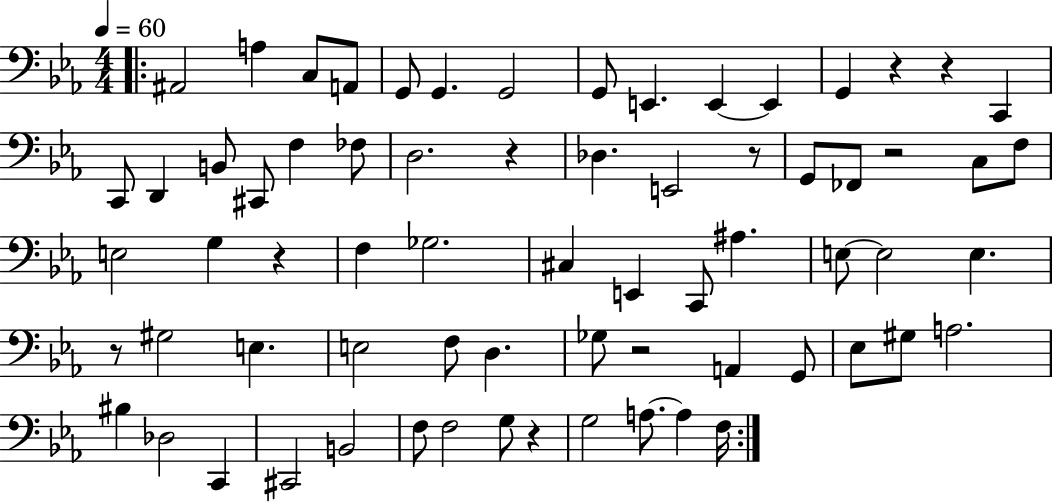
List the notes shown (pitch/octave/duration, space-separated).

A#2/h A3/q C3/e A2/e G2/e G2/q. G2/h G2/e E2/q. E2/q E2/q G2/q R/q R/q C2/q C2/e D2/q B2/e C#2/e F3/q Fb3/e D3/h. R/q Db3/q. E2/h R/e G2/e Fb2/e R/h C3/e F3/e E3/h G3/q R/q F3/q Gb3/h. C#3/q E2/q C2/e A#3/q. E3/e E3/h E3/q. R/e G#3/h E3/q. E3/h F3/e D3/q. Gb3/e R/h A2/q G2/e Eb3/e G#3/e A3/h. B#3/q Db3/h C2/q C#2/h B2/h F3/e F3/h G3/e R/q G3/h A3/e. A3/q F3/s